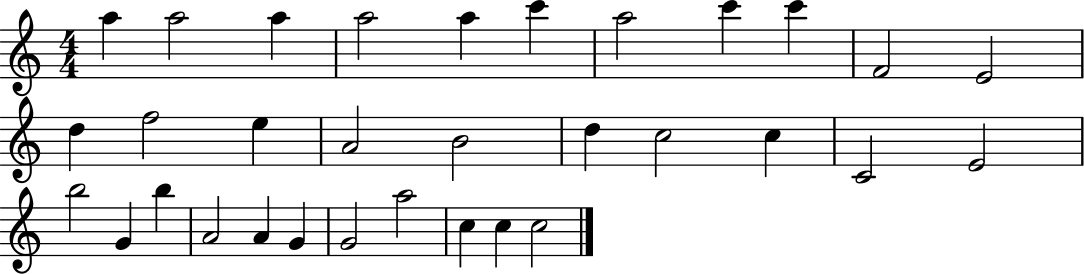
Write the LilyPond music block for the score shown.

{
  \clef treble
  \numericTimeSignature
  \time 4/4
  \key c \major
  a''4 a''2 a''4 | a''2 a''4 c'''4 | a''2 c'''4 c'''4 | f'2 e'2 | \break d''4 f''2 e''4 | a'2 b'2 | d''4 c''2 c''4 | c'2 e'2 | \break b''2 g'4 b''4 | a'2 a'4 g'4 | g'2 a''2 | c''4 c''4 c''2 | \break \bar "|."
}